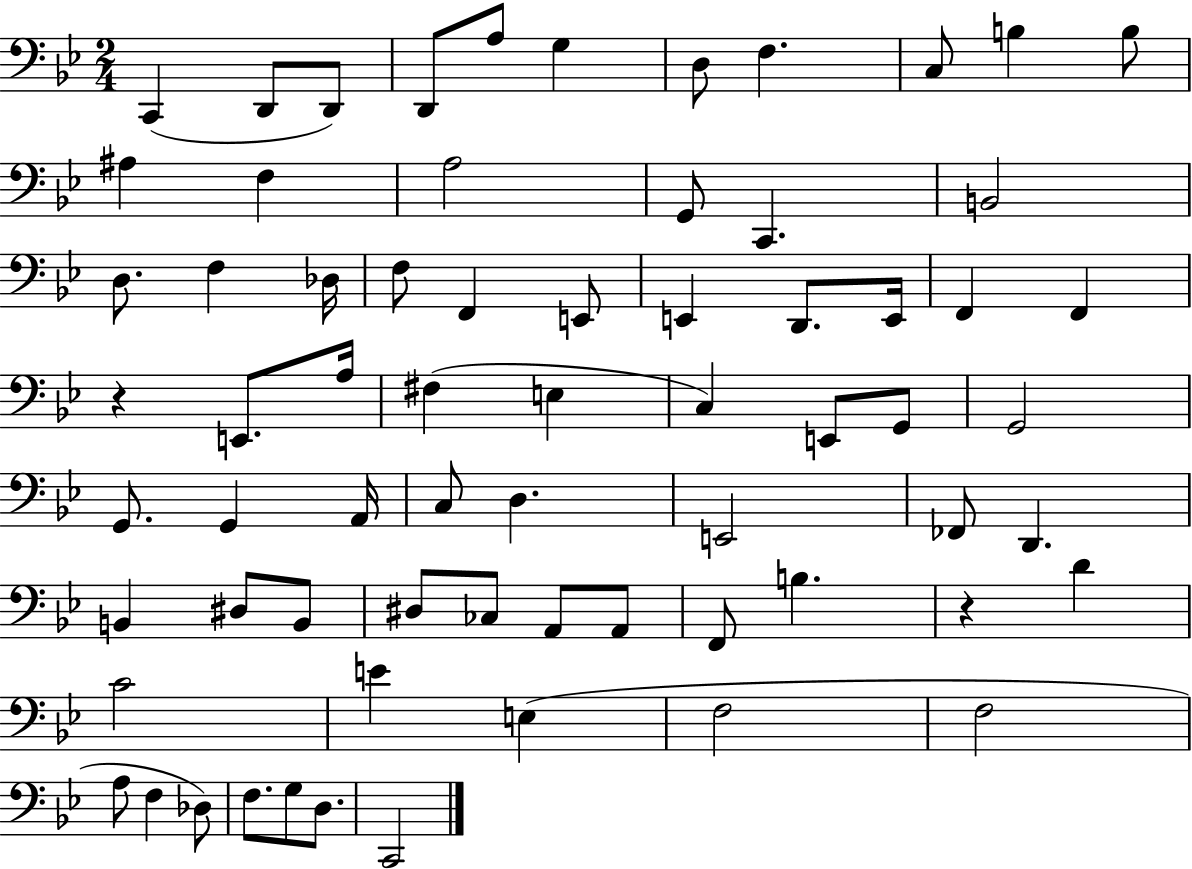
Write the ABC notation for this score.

X:1
T:
M:2/4
L:1/8
K:Bb clef=bass
(C,,2 D,, D,,) | D,, A, G,2 | D, F,3 | C, =B,2 =B, |
^A,2 F,2 | A,4 | G,, C,,3 | =B,,4 |
D,3/2 F,2 _D,/2 | F, F,,2 =E,, | =E,,2 D,,3/2 =E,,/2 | F,,2 F,,2 |
z2 =E,,3/2 A,/2 | (^F,2 =E,2 | C,2) =E,, G,, | G,,4 |
G,,3/2 G,,2 A,,/2 | C, D,3 | =E,,4 | _F,, D,,3 |
=B,,2 ^D, =B,, | ^D, _C, A,, A,, | F,, =B,3 | z2 D2 |
C4 | =E2 (=E,2 | F,4 | F,4 |
A, F,2 _D,) | F,3/2 G, D,3/2 | C,,4 |]